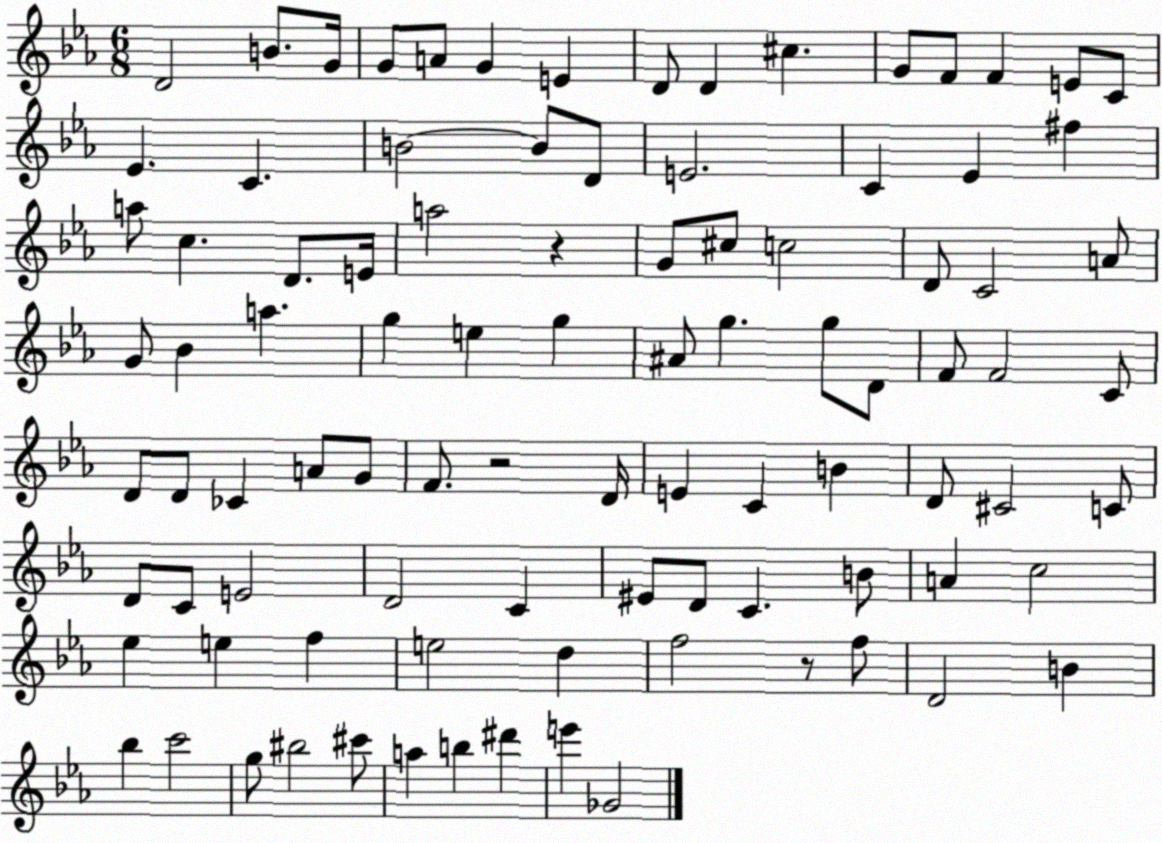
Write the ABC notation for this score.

X:1
T:
M:6/8
L:1/8
K:Eb
D4 =B3/2 G/2 | G =A G2 =E2 | D D2 ^c3 | G F F2 =E C |
E3 C3 | =B4- =B D | =E6 | C2 E2 ^f2 |
=a c3 D3/2 =E/2 | =a4 z2 | G ^c =c4 | D C4 =A |
G B2 =a3 | g2 =e2 g2 | ^A g3 g D | F F4 C |
D D _C2 =A G | F3/2 z4 D/2 | =E2 C2 =B2 | D ^C4 =C |
D C =E4 | D4 C2 | ^E D C3 =B | =A2 c4 |
e2 =e2 f2 | =e4 d2 | f4 z f | D4 =B2 |
b2 c'4 | g ^b4 ^c' | =a2 =b2 ^d'2 | =e'2 _G4 |]